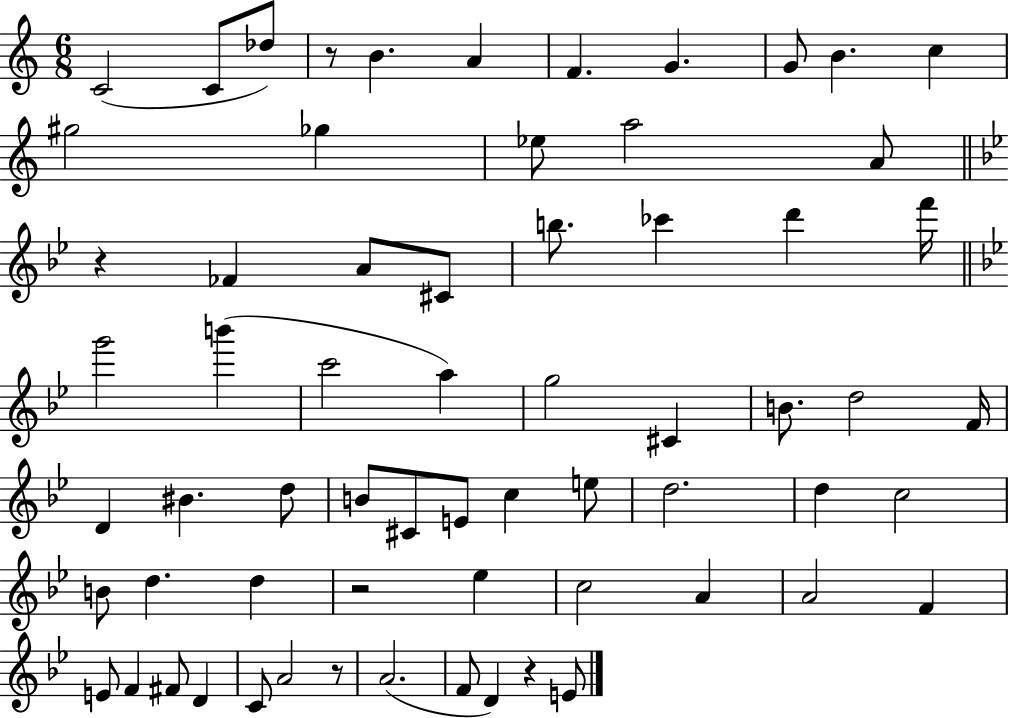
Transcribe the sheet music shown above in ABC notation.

X:1
T:
M:6/8
L:1/8
K:C
(C4 C _d) | z B3 A2 | F3 G3 | G B3 c2 |
^g4 _g2 | _e a4 A ||
K:Bb
z2 _F2 A ^C | =b3/2 _c'2 d'2 f'/2 ||
K:Bb
g'4 (=b'2 | c'4 a2) | g4 ^C2 | =B3/2 d4 F/2 |
D2 ^B3 d | =B ^C =E =c2 =e | d6 | d2 c4 |
=B d3 d2 | z4 e2 | c4 A2 | A4 F2 |
=E F2 ^F D2 | C A4 z | (A6 | F D2) z2 =E |]